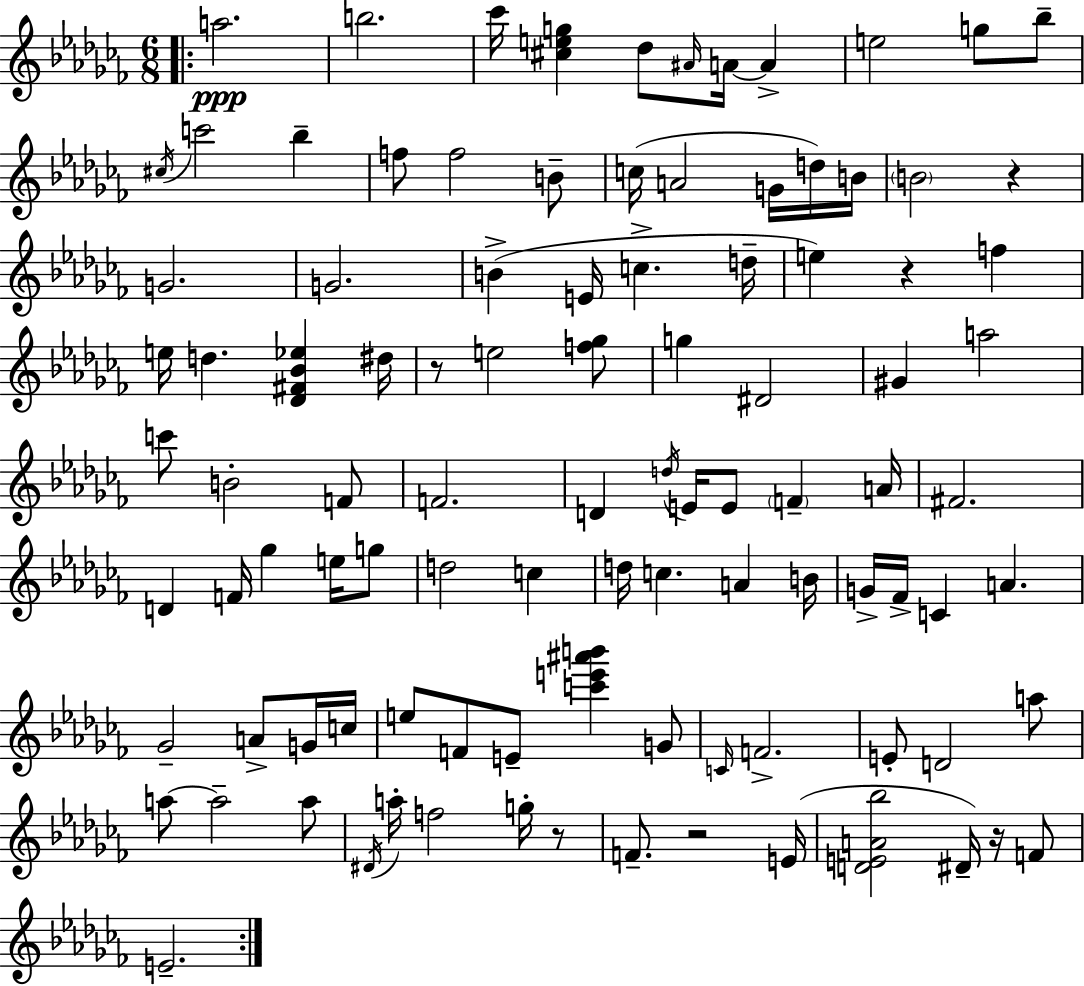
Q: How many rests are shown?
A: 6